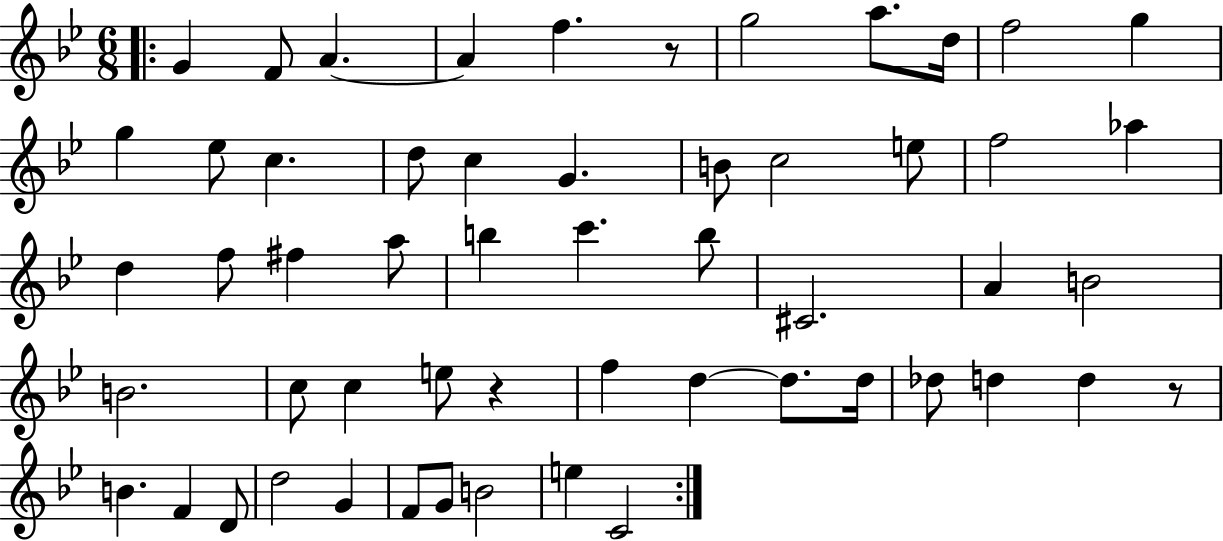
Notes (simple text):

G4/q F4/e A4/q. A4/q F5/q. R/e G5/h A5/e. D5/s F5/h G5/q G5/q Eb5/e C5/q. D5/e C5/q G4/q. B4/e C5/h E5/e F5/h Ab5/q D5/q F5/e F#5/q A5/e B5/q C6/q. B5/e C#4/h. A4/q B4/h B4/h. C5/e C5/q E5/e R/q F5/q D5/q D5/e. D5/s Db5/e D5/q D5/q R/e B4/q. F4/q D4/e D5/h G4/q F4/e G4/e B4/h E5/q C4/h